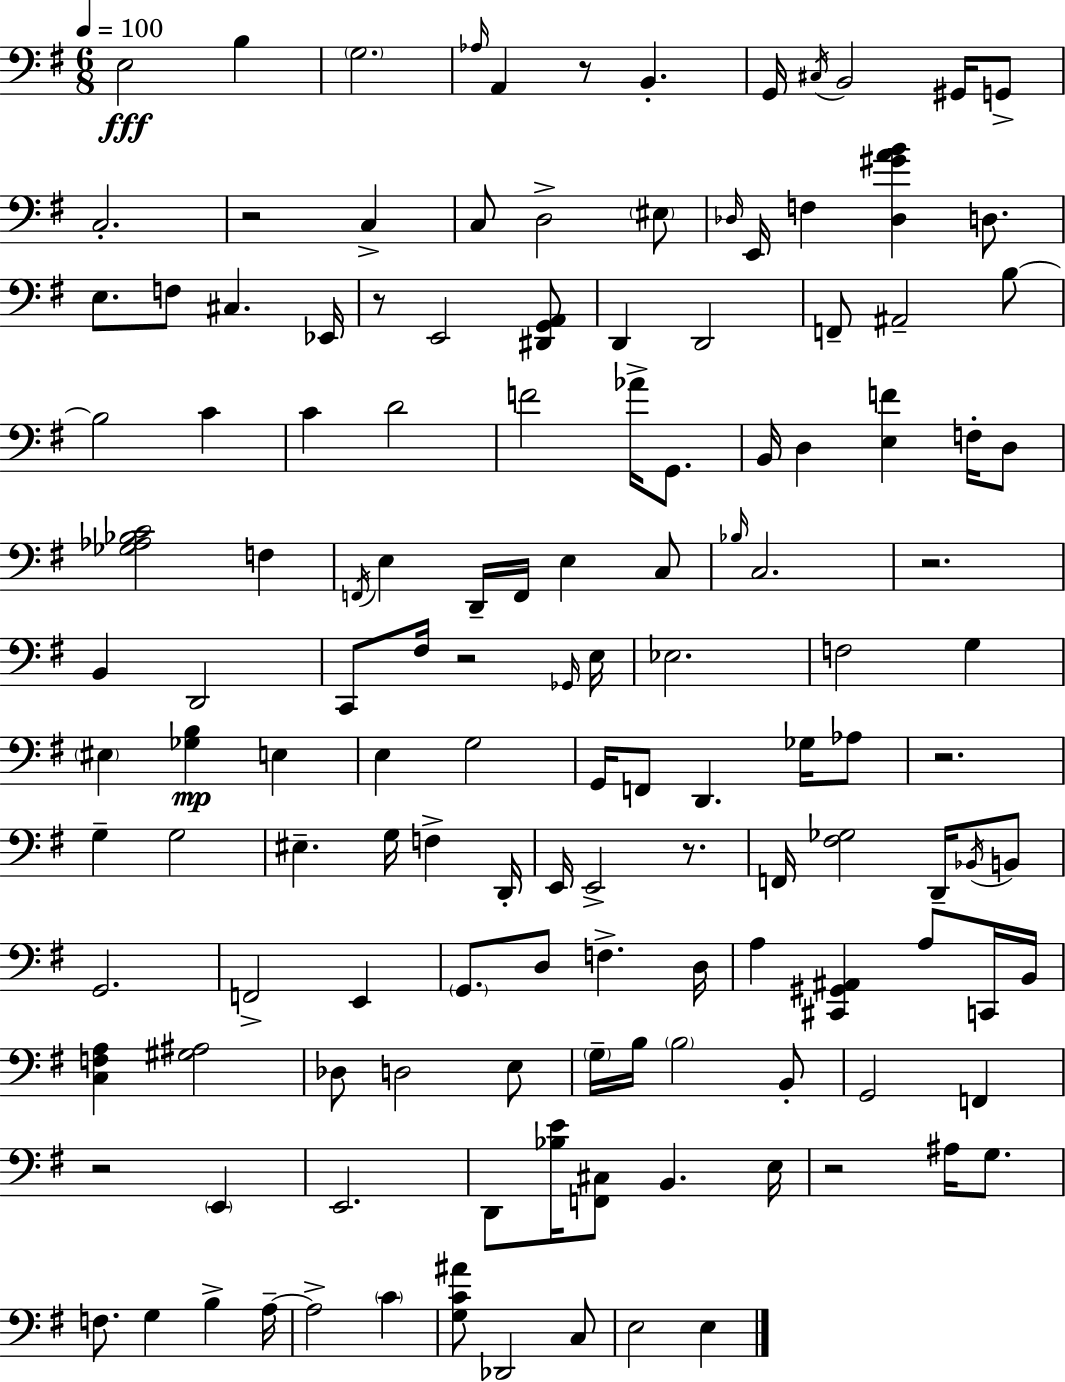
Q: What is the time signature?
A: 6/8